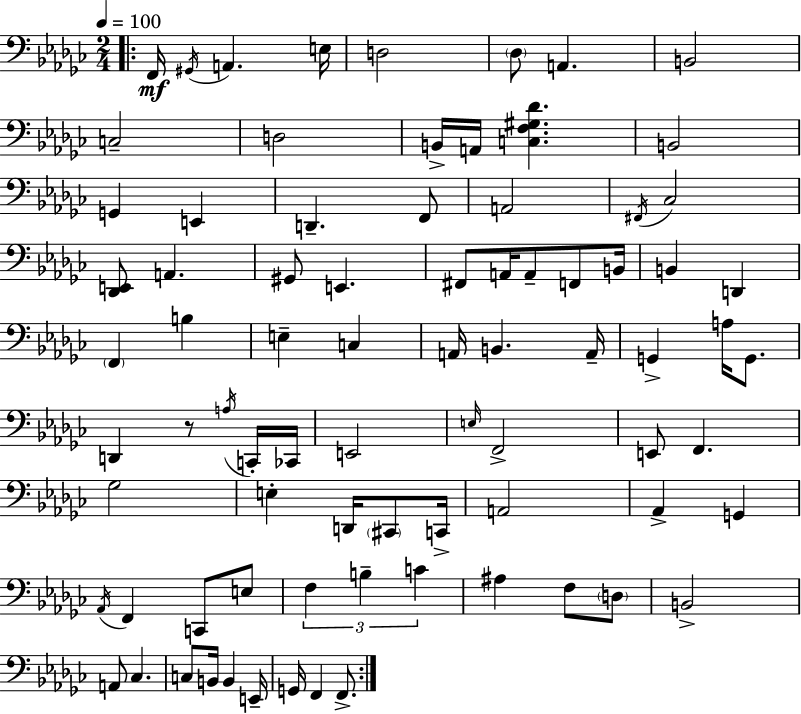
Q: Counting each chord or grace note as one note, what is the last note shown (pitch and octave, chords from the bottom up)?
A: F2